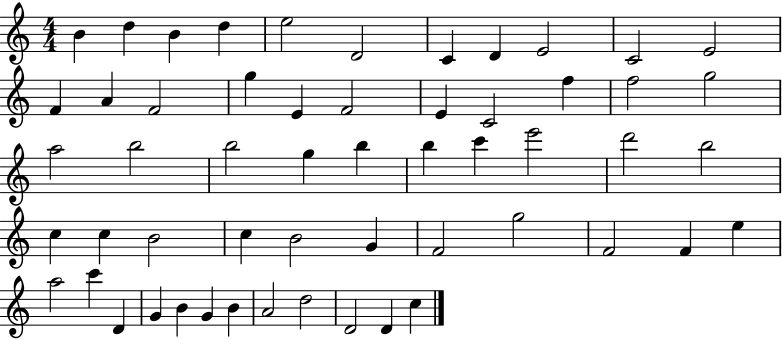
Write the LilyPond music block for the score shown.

{
  \clef treble
  \numericTimeSignature
  \time 4/4
  \key c \major
  b'4 d''4 b'4 d''4 | e''2 d'2 | c'4 d'4 e'2 | c'2 e'2 | \break f'4 a'4 f'2 | g''4 e'4 f'2 | e'4 c'2 f''4 | f''2 g''2 | \break a''2 b''2 | b''2 g''4 b''4 | b''4 c'''4 e'''2 | d'''2 b''2 | \break c''4 c''4 b'2 | c''4 b'2 g'4 | f'2 g''2 | f'2 f'4 e''4 | \break a''2 c'''4 d'4 | g'4 b'4 g'4 b'4 | a'2 d''2 | d'2 d'4 c''4 | \break \bar "|."
}